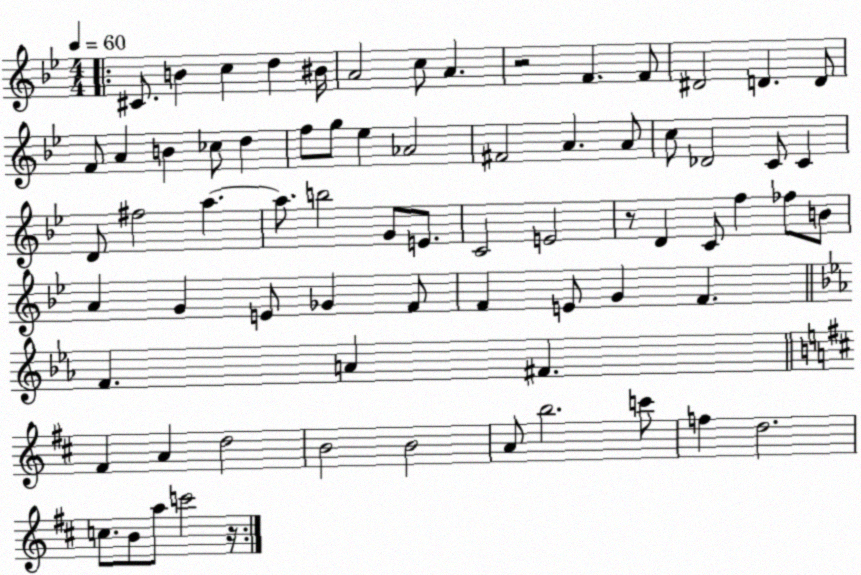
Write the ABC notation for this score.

X:1
T:
M:4/4
L:1/8
Q:1/4=60
K:Bb
|: ^C3/2 =B2 =c2 d2 ^B/2 | A4 c A3 | z4 F3 F | ^D4 =D3 =D |
F A2 =B2 _c d2 | f g e2 _A4 | ^F4 A3 A | c _D4 C C2 |
D ^f4 a3- | a3/2 =b4 G =E3/2 | C4 =E4 | z D2 C f2 _f =B |
A2 G2 =E _G2 F | F2 =E G2 F3 ||
K:Cm
F3 =A2 ^F3 ||
K:D
F2 A2 d4 | B4 B4 | A b6 =c' | =f2 d6 |
=c3/2 B a =c'4 z/2 :|